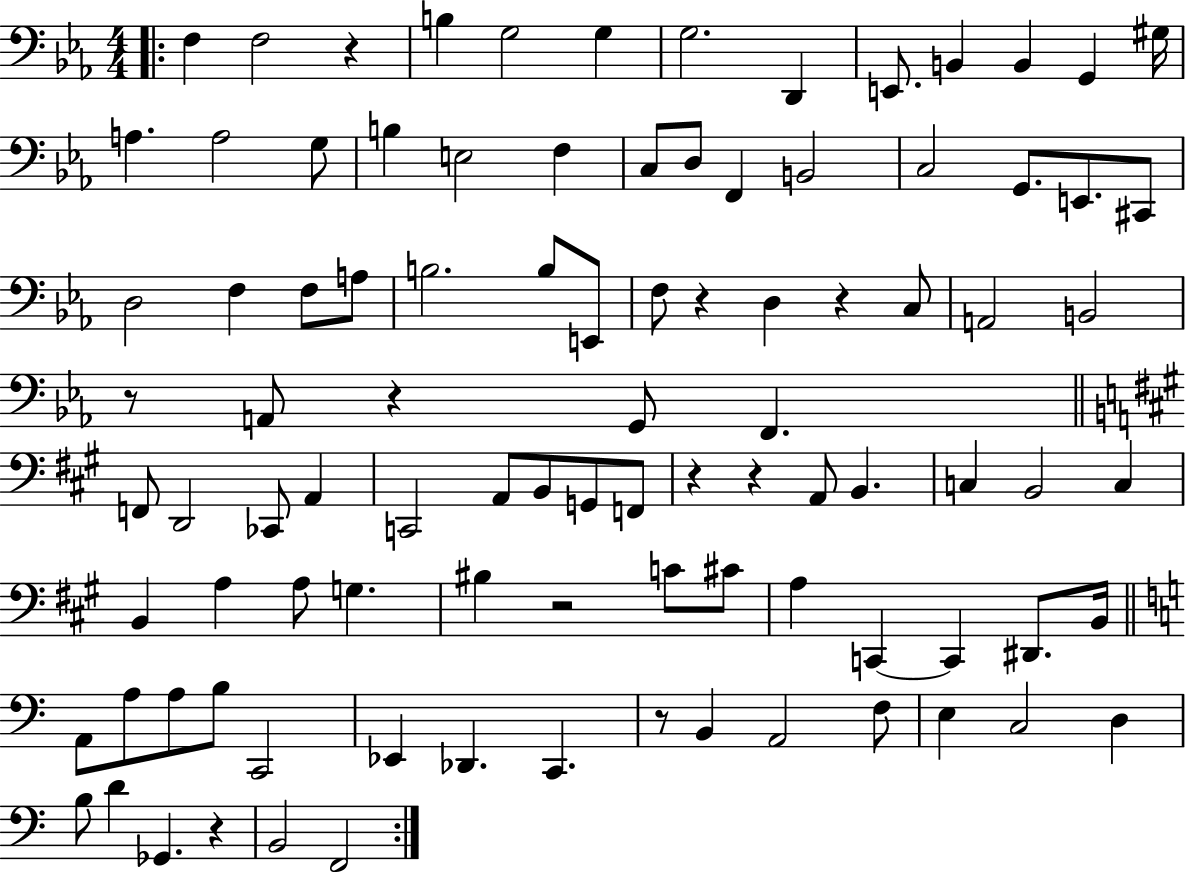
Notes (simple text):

F3/q F3/h R/q B3/q G3/h G3/q G3/h. D2/q E2/e. B2/q B2/q G2/q G#3/s A3/q. A3/h G3/e B3/q E3/h F3/q C3/e D3/e F2/q B2/h C3/h G2/e. E2/e. C#2/e D3/h F3/q F3/e A3/e B3/h. B3/e E2/e F3/e R/q D3/q R/q C3/e A2/h B2/h R/e A2/e R/q G2/e F2/q. F2/e D2/h Cb2/e A2/q C2/h A2/e B2/e G2/e F2/e R/q R/q A2/e B2/q. C3/q B2/h C3/q B2/q A3/q A3/e G3/q. B#3/q R/h C4/e C#4/e A3/q C2/q C2/q D#2/e. B2/s A2/e A3/e A3/e B3/e C2/h Eb2/q Db2/q. C2/q. R/e B2/q A2/h F3/e E3/q C3/h D3/q B3/e D4/q Gb2/q. R/q B2/h F2/h